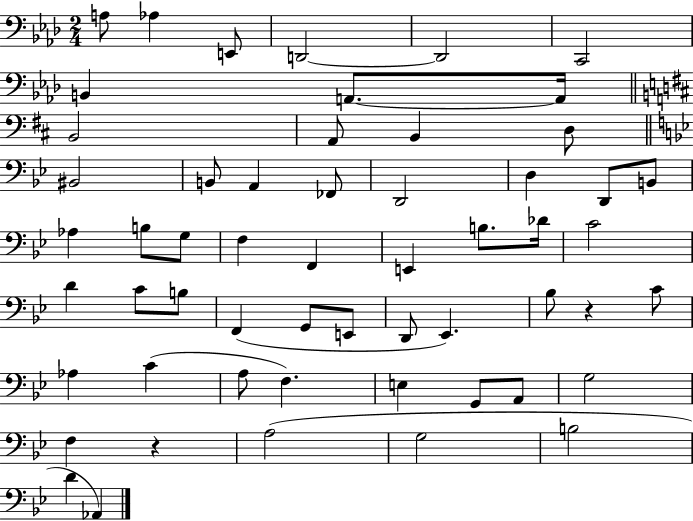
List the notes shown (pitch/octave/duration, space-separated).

A3/e Ab3/q E2/e D2/h D2/h C2/h B2/q A2/e. A2/s B2/h A2/e B2/q D3/e B#2/h B2/e A2/q Fb2/e D2/h D3/q D2/e B2/e Ab3/q B3/e G3/e F3/q F2/q E2/q B3/e. Db4/s C4/h D4/q C4/e B3/e F2/q G2/e E2/e D2/e Eb2/q. Bb3/e R/q C4/e Ab3/q C4/q A3/e F3/q. E3/q G2/e A2/e G3/h F3/q R/q A3/h G3/h B3/h D4/q Ab2/q